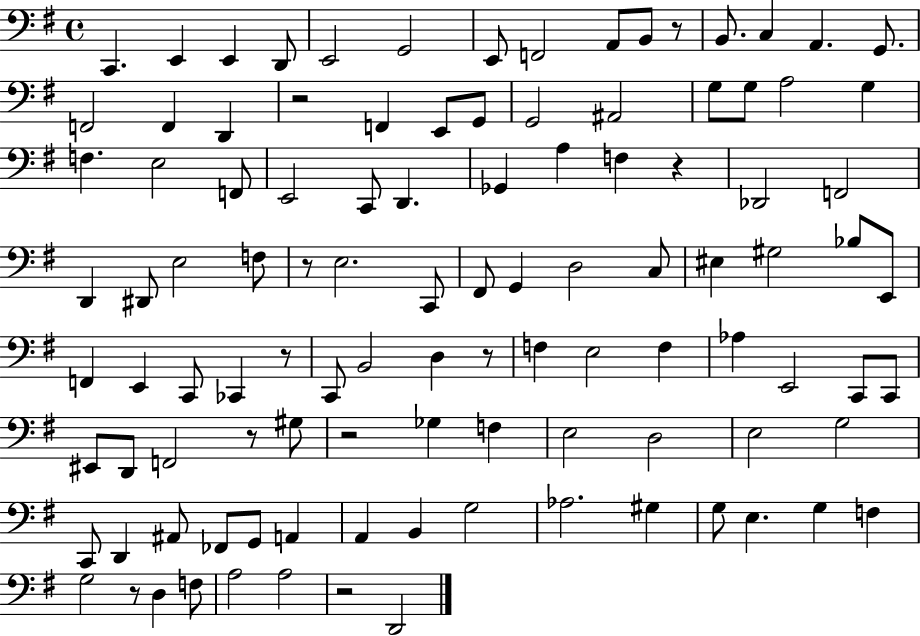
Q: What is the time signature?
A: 4/4